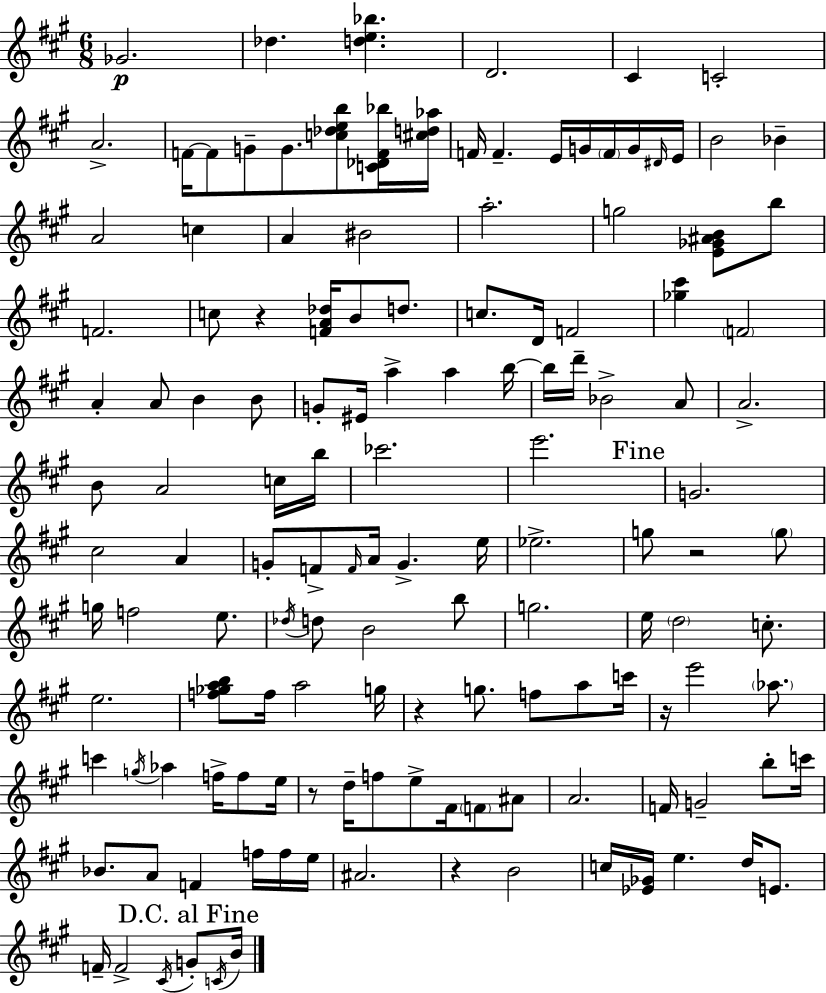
Gb4/h. Db5/q. [D5,E5,Bb5]/q. D4/h. C#4/q C4/h A4/h. F4/s F4/e G4/e G4/e. [C5,Db5,E5,B5]/e [C4,Db4,F4,Bb5]/s [C#5,D5,Ab5]/s F4/s F4/q. E4/s G4/s F4/s G4/s {D#4/s} E4/s B4/h Bb4/q A4/h C5/q A4/q B#4/h A5/h. G5/h [E4,Gb4,A#4,B4]/e B5/e F4/h. C5/e R/q [F4,A4,Db5]/s B4/e D5/e. C5/e. D4/s F4/h [Gb5,C#6]/q F4/h A4/q A4/e B4/q B4/e G4/e E#4/s A5/q A5/q B5/s B5/s D6/s Bb4/h A4/e A4/h. B4/e A4/h C5/s B5/s Cb6/h. E6/h. G4/h. C#5/h A4/q G4/e F4/e {F4/s} A4/s G4/q. E5/s Eb5/h. G5/e R/h G5/e G5/s F5/h E5/e. {Db5/s} D5/e B4/h B5/e G5/h. E5/s D5/h C5/e. E5/h. [F5,Gb5,A5,B5]/e F5/s A5/h G5/s R/q G5/e. F5/e A5/e C6/s R/s E6/h Ab5/e. C6/q {G5/s} Ab5/q F5/s F5/e E5/s R/e D5/s F5/e E5/e F#4/s F4/e A#4/e A4/h. F4/s G4/h B5/e C6/s Bb4/e. A4/e F4/q F5/s F5/s E5/s A#4/h. R/q B4/h C5/s [Eb4,Gb4]/s E5/q. D5/s E4/e. F4/s F4/h {C#4/s} G4/e {C4/s} B4/s